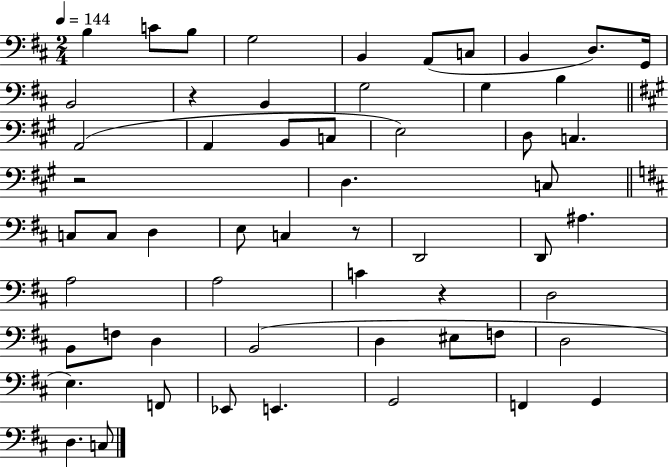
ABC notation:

X:1
T:
M:2/4
L:1/8
Q:1/4=144
K:D clef=bass
B,2 =C B, | G,4 | B,,2 (A,, =C, | B,,2 D,3/2) G,,/2 |
B,,4 | z2 B,,2 | G,4 | G,2 B,2 ||
K:A clef=bass
(A,,4 | A,,2 B,, =C, | E,4) | D, =C,3 |
z4 | D,3 =C, ||
K:Bm clef=bass
=C, =C, D,2 | E, =C,2 z | D,,4 | D,, ^A,3 |
A,4 | A,4 | =C2 z2 | D,4 |
B,, =F, D,2 | (B,,4 | D,2 ^E, =F, | D,4 |
E,3) =F,, | _E,, =E,,3 | G,,4 | =F,,2 G,,2 |
D,3 =C, |]